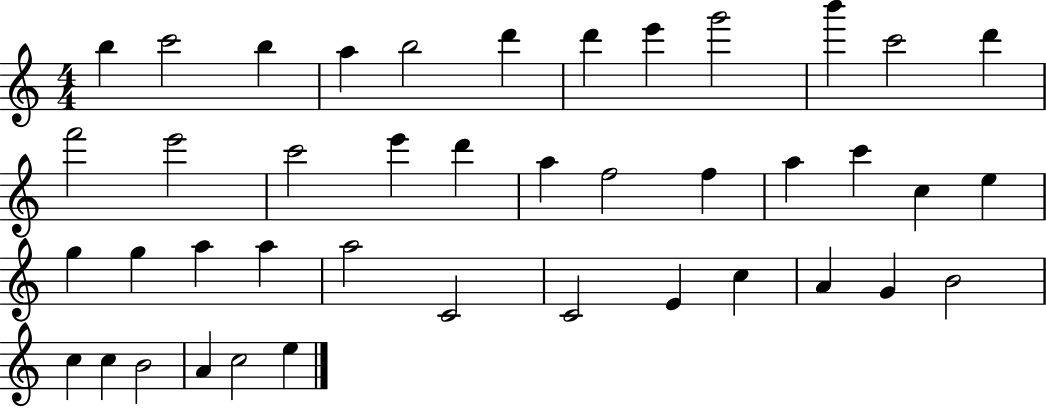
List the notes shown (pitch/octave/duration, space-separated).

B5/q C6/h B5/q A5/q B5/h D6/q D6/q E6/q G6/h B6/q C6/h D6/q F6/h E6/h C6/h E6/q D6/q A5/q F5/h F5/q A5/q C6/q C5/q E5/q G5/q G5/q A5/q A5/q A5/h C4/h C4/h E4/q C5/q A4/q G4/q B4/h C5/q C5/q B4/h A4/q C5/h E5/q